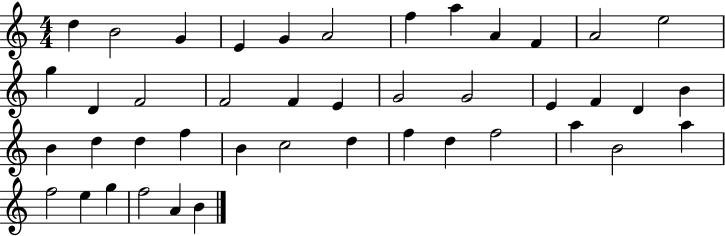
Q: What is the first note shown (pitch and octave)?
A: D5